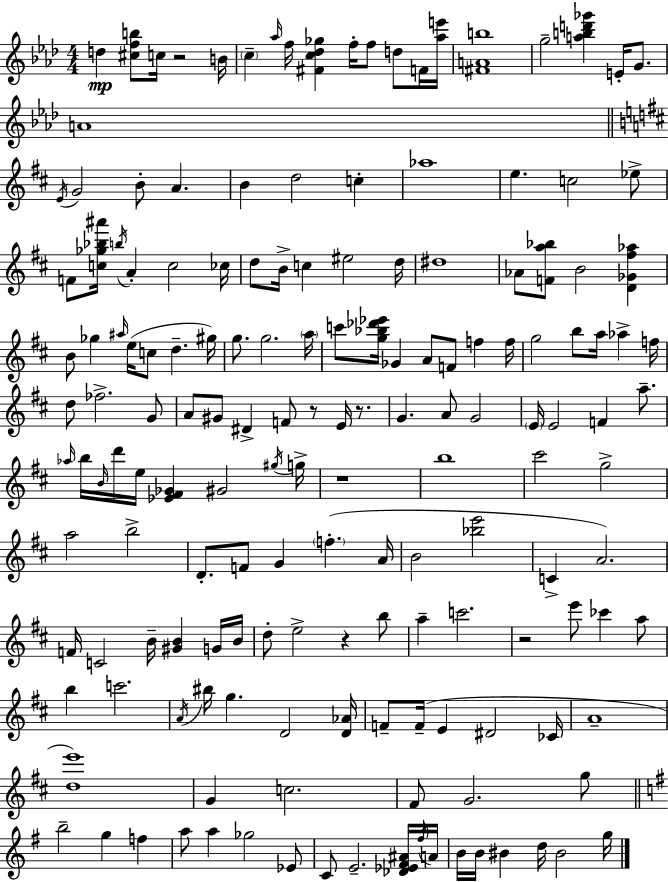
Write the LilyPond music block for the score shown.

{
  \clef treble
  \numericTimeSignature
  \time 4/4
  \key f \minor
  d''4\mp <cis'' f'' b''>8 c''16 r2 b'16 | \parenthesize c''4-- \grace { aes''16 } f''16 <fis' c'' des'' ges''>4 f''16-. f''8 d''8 f'16 <aes'' e'''>16 | <fis' a' b''>1 | g''2-- <a'' b'' d''' ges'''>4 e'16-. g'8. | \break a'1 | \bar "||" \break \key d \major \acciaccatura { e'16 } g'2 b'8-. a'4. | b'4 d''2 c''4-. | aes''1 | e''4. c''2 ees''8-> | \break f'8 <c'' ges'' bes'' ais'''>16 \acciaccatura { b''16 } a'4-. c''2 ces''16 | d''8 b'16-> c''4 eis''2 d''16 | dis''1 | aes'8 <f' a'' bes''>8 b'2 <d' ges' fis'' aes''>4 | \break b'8 ges''4 \grace { ais''16 }( e''16 c''8 d''4.-- gis''16) | g''8. g''2. \parenthesize a''16 | c'''8 <g'' bes'' des''' ees'''>16 ges'4 a'8 f'8 f''4 f''16 | g''2 b''8 a''16 aes''4-> f''16 | \break d''8 fes''2.-> g'8 | a'8 gis'8 dis'4-> f'8 r8 e'16 r8. | g'4. a'8 g'2 | \parenthesize e'16 e'2 f'4 a''8.-- | \break \grace { aes''16 } b''16 \grace { b'16 } d'''16 e''16 <ees' fis' ges'>4 gis'2 \acciaccatura { gis''16 } g''16-> | r1 | b''1 | cis'''2 g''2-> | \break a''2 b''2-> | d'8.-. f'8 g'4 \parenthesize f''4.-.( a'16 | b'2 <bes'' e'''>2 | c'4-> a'2.) | \break f'16 c'2 b'16-- <gis' b'>4 g'16 b'16 | d''8-. e''2-> r4 b''8 | a''4-- c'''2. | r2 e'''8 ces'''4 a''8 | \break b''4 c'''2. | \acciaccatura { a'16 } bis''16 g''4. d'2 <d' aes'>16 | f'8-- f'16--( e'4 dis'2 ces'16 | a'1-- | \break <d'' e'''>1) | g'4 c''2. | fis'8 g'2. g''8 | \bar "||" \break \key g \major b''2-- g''4 f''4 | a''8 a''4 ges''2 ees'8 | c'8 e'2.-- <des' ees' fis' ais'>16 \acciaccatura { fis''16 } a'16 | b'16 b'16 bis'4 d''16 bis'2 g''16 | \break \bar "|."
}